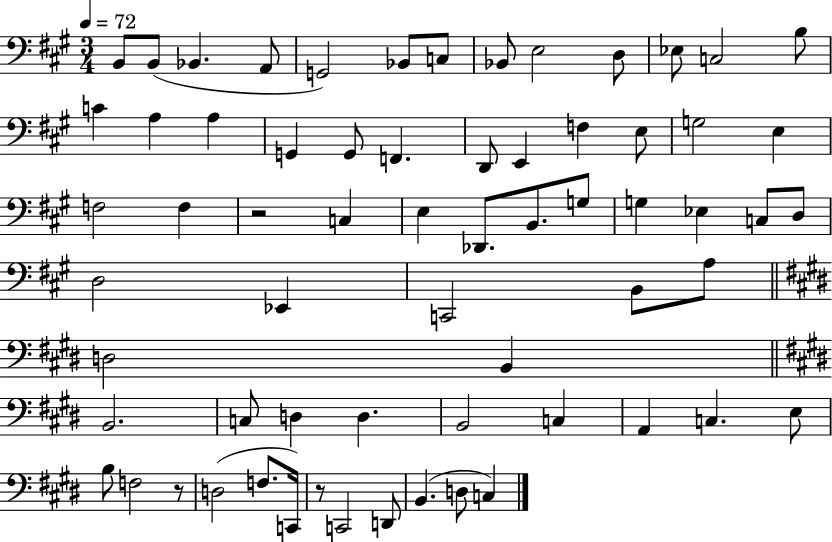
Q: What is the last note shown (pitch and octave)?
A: C3